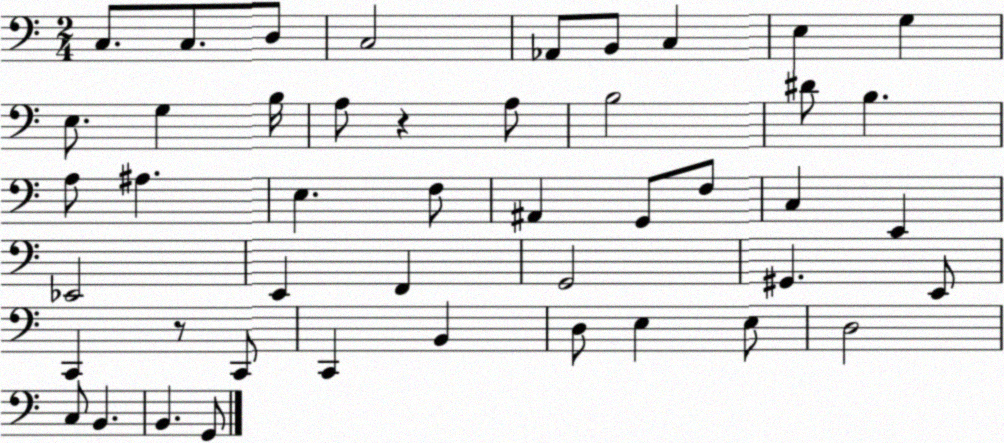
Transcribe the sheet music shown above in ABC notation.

X:1
T:
M:2/4
L:1/8
K:C clef=bass
C,3/2 C,3/2 D, | C,4 | _A,, B,, C,2 | E,2 G,2 |
E,3/2 G,2 B,/2 | A, z2 A, | B,4 | ^D B,3 |
A, ^A,3 | E,3 F, | ^A,,2 G,, F, | C,2 E,,2 |
_E,,4 | E,,2 F,,2 | G,,4 | ^G,,3 E,, |
C,,2 z C,, | C,,2 B,,2 | D, E,2 E, | D,4 |
C, B,,3 | B,,3 G,, |]